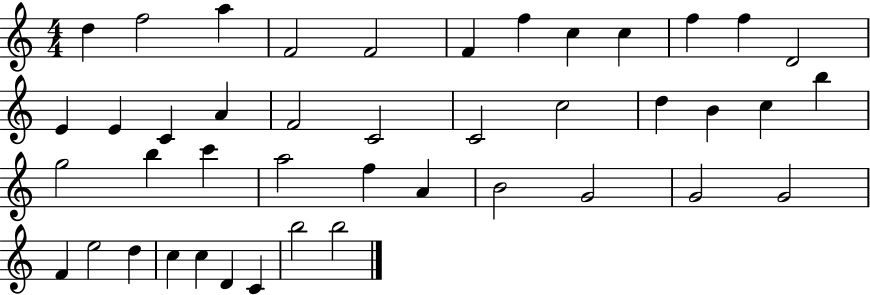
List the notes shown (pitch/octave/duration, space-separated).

D5/q F5/h A5/q F4/h F4/h F4/q F5/q C5/q C5/q F5/q F5/q D4/h E4/q E4/q C4/q A4/q F4/h C4/h C4/h C5/h D5/q B4/q C5/q B5/q G5/h B5/q C6/q A5/h F5/q A4/q B4/h G4/h G4/h G4/h F4/q E5/h D5/q C5/q C5/q D4/q C4/q B5/h B5/h